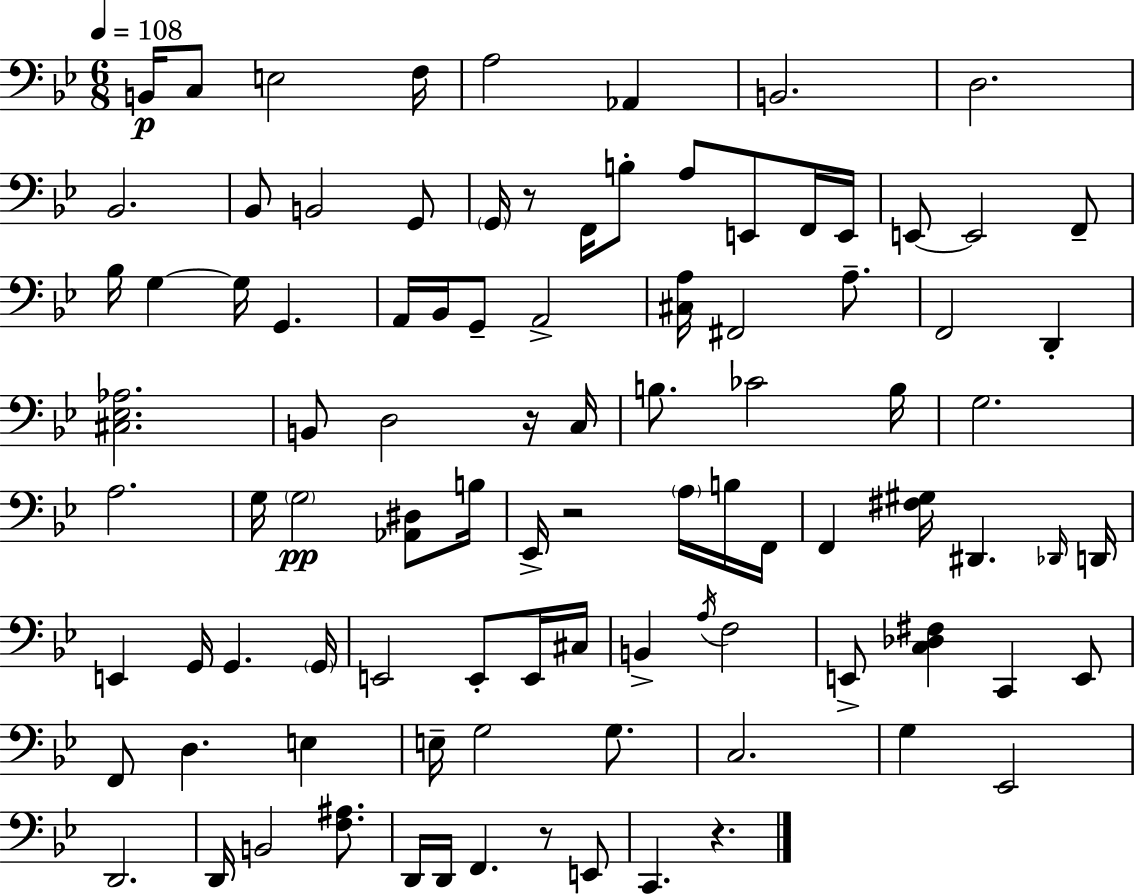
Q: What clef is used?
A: bass